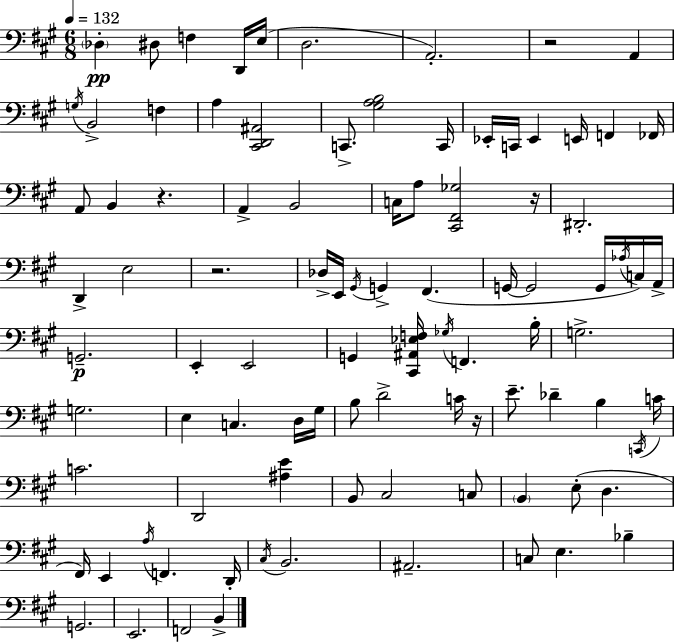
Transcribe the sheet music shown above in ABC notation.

X:1
T:
M:6/8
L:1/8
Q:1/4=132
K:A clef=bass
!pp!._D,2 ^D, =F,2 =D,,/2 (E,/2 | D,6 | .A,,6) | z4 A,,2 |
{/=G,/2} !accent!B,,4 =F,2 | A,2 [C,,D,,^A,,]4 | !accent!=C,,3/2 [G,A,B,]4 =C,,/2 | ._E,,/2 =C,,/2 _E,,2 =E,,/2 =F,,2 _F,,/2 |
A,, B,,2 z3 | !accent!A,,2 B,,4 | =C,/2 A, [^C,,F,,_G,]4 z/2 | .^D,,6 |
!accent!D,,2 E,4 | z6 | !accent!_D,/2 E,,/2 {/G,,/2} !accent!=G,,2 (F,,3 | =G,,/2- =G,,4 =G,,/2 {/_A,/2} =C,/2) !accent!=A,,/2 |
!p!!tenuto!=G,,6 | .E,,2 E,,4 | =G,,2 [C,,^A,,_E,=F,]/2 {/_G,/2} =F,,3 .B,/2 | !accent!=G,6 |
=G,6 | E,2 =C,3 D,/2 G,/2 | B, !accent!D4 =C/2 z/2 | !tenuto!E3/2 !tenuto!_D2 B,2 {/=C,,/2} =C/2 |
=C6 | D,,4 [^A,E]2 | B,, C,4 =C, | B,,2 (.E, D,3 |
F,,/2) E,,2 {/A,/2} =F,,3 .D,,/2 | {/C,/2} B,,6 | !tenuto!^A,,6 | =C, E,3 !tenuto!_B,2 |
=G,,6 | E,,6 | =F,,4 !accent!B,,2 |]